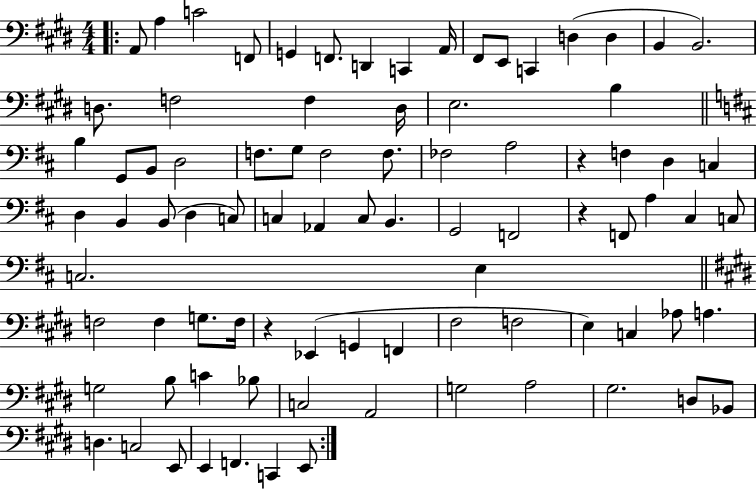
X:1
T:
M:4/4
L:1/8
K:E clef=bass
|: A,, A,2 =C4 =F,, | =G,,2 =F,,3/2 =D,,2 =C,,2 A,,/2 | F,, E,, =C,,2 (=D,2 =D,2 | B,,2 B,,6) |
=D,3/2 =F,4 =F,2 =D,/2 | E,6 B,2 ||
K:Bm clef=bass
B,2 G,, B,, D,4 | =F,3/2 G, =F,4 =F,3/2 | _F,4 A,4 | z2 =F,2 D,2 =C,2 |
D,2 B,,2 (B,, D,2 =C,) | =C,2 _A,,2 =C, B,,3 | G,,4 =F,,4 | z2 =F,, A,2 C,2 =C, |
=C,6 E,2 ||
K:E clef=bass
=F,4 =F,2 =G,3/2 =F,/2 | z2 (_E,,2 =G,,2 =F,,2 | F,4 =F,4 | E,2) =C,2 _A, =A,3 |
=G,4 B, =C2 _B, | =C,4 A,,4 | =G,4 A,4 | G,6 =D, _B,, |
=D,3 =C,4 E,, | E,,2 =F,,3 =C,,2 E,, :|